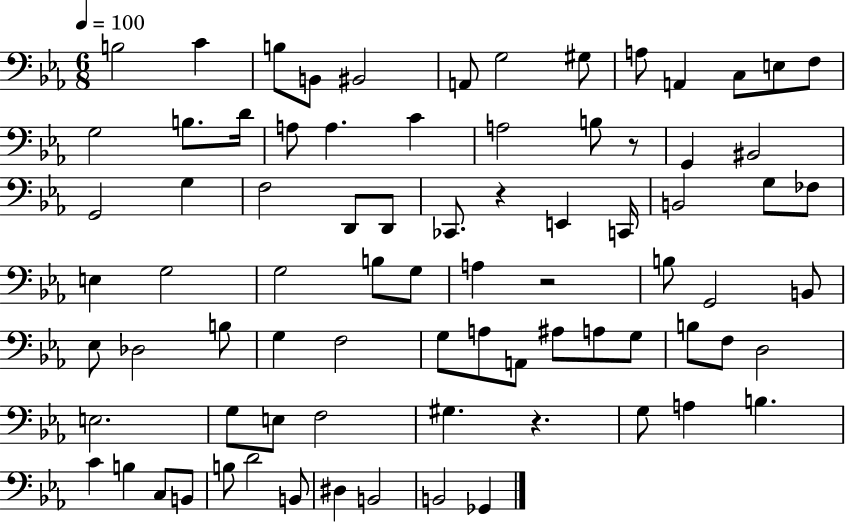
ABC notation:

X:1
T:
M:6/8
L:1/8
Q:1/4=100
K:Eb clef=bass
=B,4 C2 | =B, =B,, ^B,,4 | =A,, G,4 ^G, | =A, =A,,2 C, =E, F, |
G,4 =B,3/2 D/2 | =A, =A,3 C2 | =A,4 =B, z | G,,2 ^B,,4 |
G,,4 G,2 | F,4 D,, D,, | _C,,3/2 z2 =E,,2 =C,,/2 | =B,,4 G, _F, |
=E,2 G,4 | G,4 =B, G, | =A,2 z4 | =B, G,,4 =B,, |
E, _D,4 =B, | G,2 F,4 | G, =A, =A,, ^A, =A, G, | =B, F, D,4 |
=E,6 | G, =E, F,4 | ^G,3 z3 | G, =A,2 =B,3 |
C2 =B,2 C, =B,, | =B, D4 =B,, | ^D,2 =B,,4 | =B,,4 _G,,2 |]